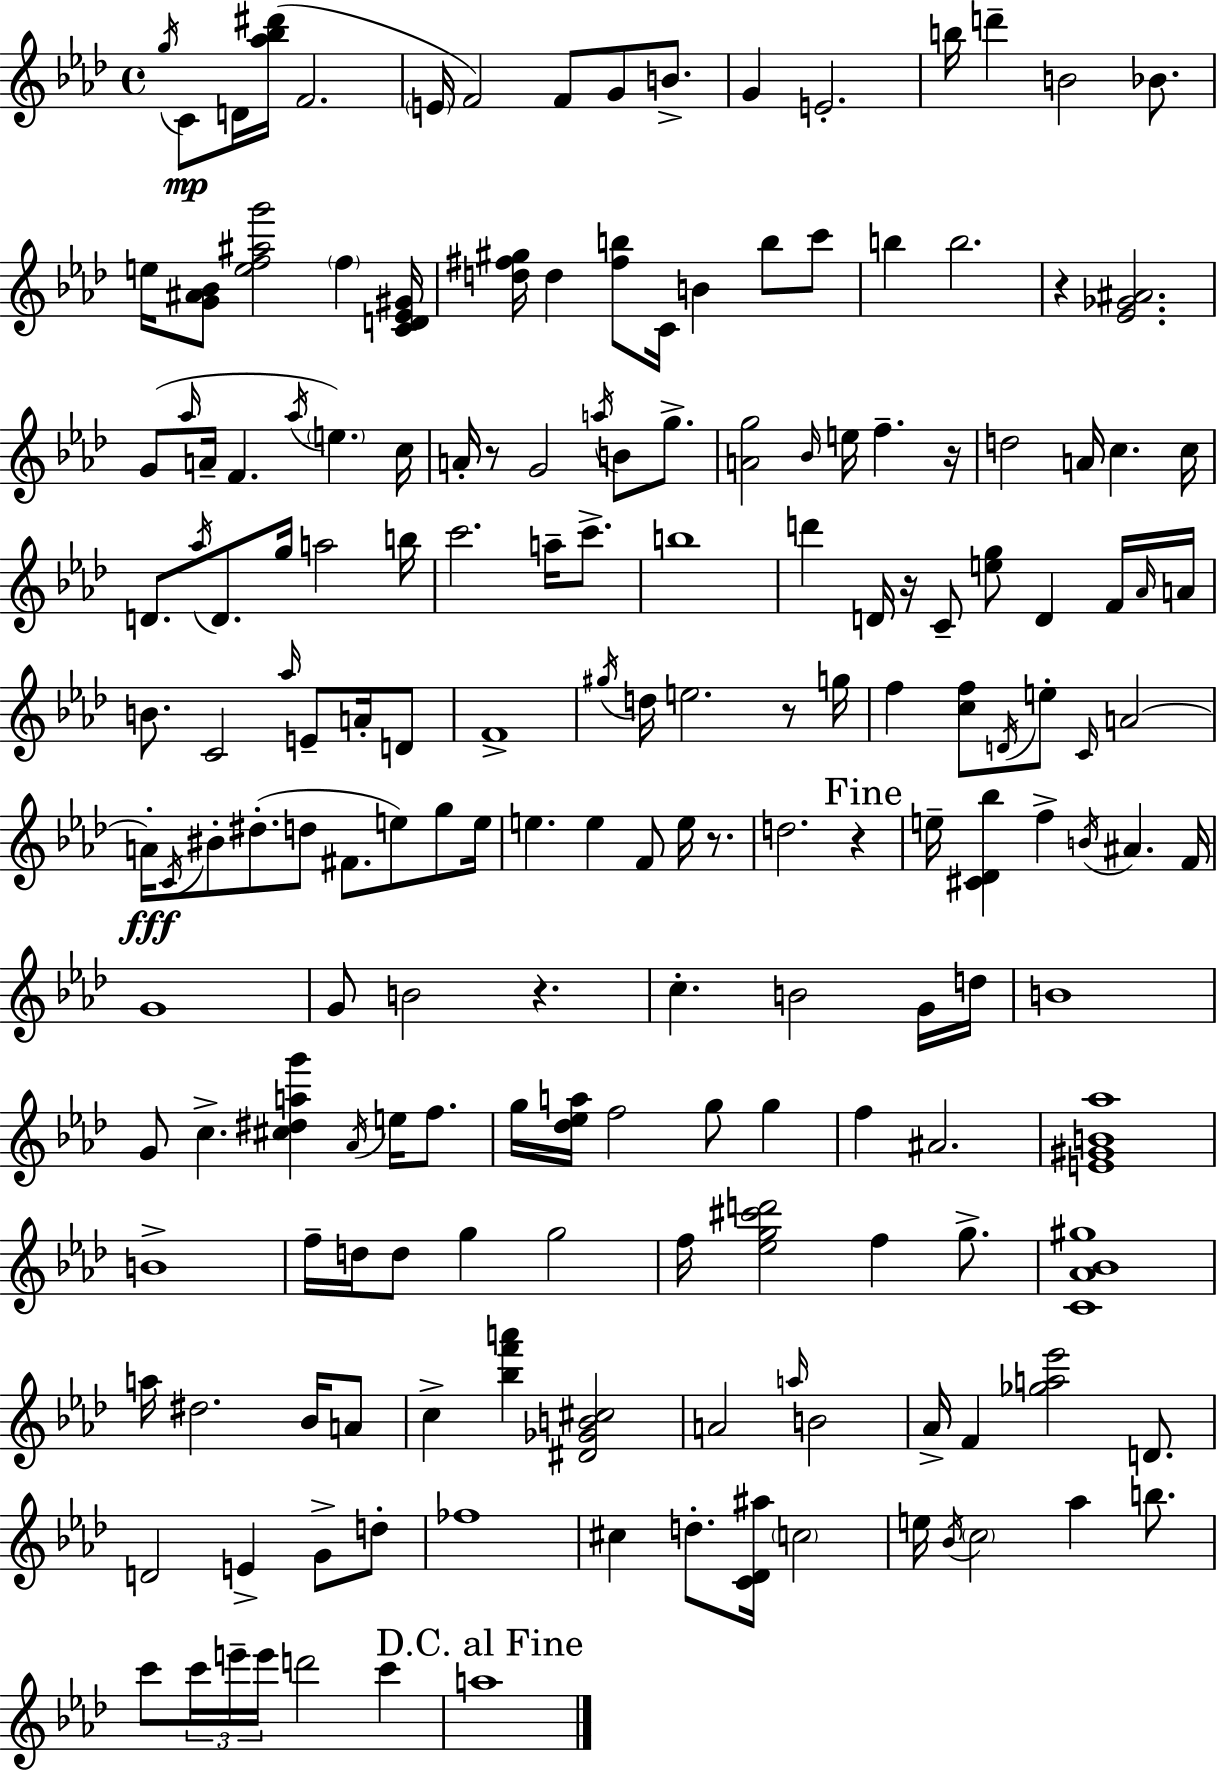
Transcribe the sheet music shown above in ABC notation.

X:1
T:
M:C
L:1/8
K:Fm
{/g/2} !mp!C =D/2 ([ab^d']/2 F6 | =E/2 F4) F G !accent!=B3/2 | G2 .=E6 | =b/2 !tenuto!=d'2 =B4 _B3/2 |
=e/2 [G^AB] [=ef^ag']4 f2 [C=D_E^G]/2 | [=d^f^g]/2 =d2 [^f=b] C/2 =B2 =b c' | =b2 =b6 | z2 [E_G^A]6 |
(G {a/2} !tenuto!=A/2 F3 {/_a/2} =e3) c/2 | .=A/2 z G4 {/=a/2} =B !accent!g3/2 | [=Ag]4 {B/2} =e/2 !tenuto!f3 z/2 | =d4 =A/2 c3 c/2 |
=D3/2 {/a/2} =D3/2 g/2 =a4 =b/2 | c'6 !tenuto!=a/2 !accent!c'3/2 | =b8 | =d'2 =D/2 z/2 !tenuto!C [=eg] =D2 F/2 {A/2} =A/2 |
=B3/2 C4 {a/2} !tenuto!=E .=A/2 =D | !accent!F8 | {/^g/2} =d/2 =e6 z =g/2 | f2 [cf] {/=D/2} .=e {C/2} =A4- |
!fff!.=A/2 {/C/2} .^B (.^d3/2 =d ^F3/2 =e) g =e/2 | =e3 =e2 F =e/2 z3/2 | =d6 z2 "^Fine"| !tenuto!=e/2 [^CDb]2 !accent!f2 {/=B/2} ^A3 F/2 |
G8 | G =B4 z3 | .c3 =B4 G/2 =d/2 | =B8 |
G !accent!c3 [^c^d=ag']2 {/_A/2} =e/2 f3/2 | g/2 [de=a]/2 f4 g g2 | f2 ^A6 | [=E^G=Ba]8 |
!accent!=B8 | !tenuto!f/2 =d/2 =d g2 g4 | f/2 [eg^c'=d']4 f2 !accent!g3/2 | [CAB^g]8 |
=a/2 ^d6 B/2 =A | !accent!c2 [bf'=a']2 [^D_G=B^c]4 | =A4 {=a/2} =B4 | !accent!A/2 F2 [_g=ae']4 =D3/2 |
=D4 !accent!=E2 !accent!G .=d | _f8 | ^c2 .=d3/2 [=C_D^a]/2 =c4 | =e/2 {/B/2} c4 a2 =b3/2 |
c' (3c'/2 !tenuto!=e'/2 =e'/2 =d'4 c'2 | =a8 "^D.C. al Fine"|]